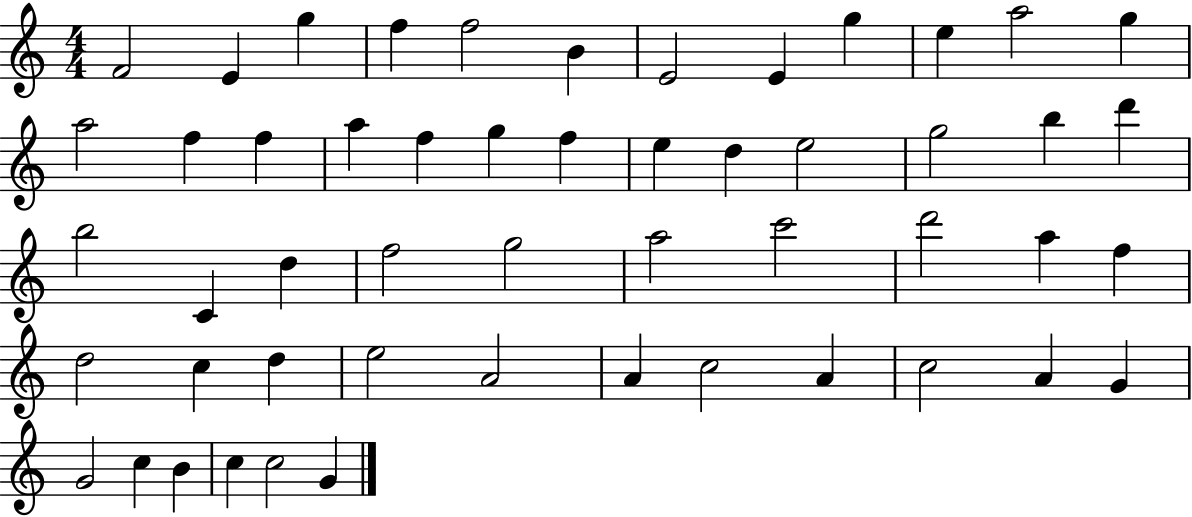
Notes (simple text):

F4/h E4/q G5/q F5/q F5/h B4/q E4/h E4/q G5/q E5/q A5/h G5/q A5/h F5/q F5/q A5/q F5/q G5/q F5/q E5/q D5/q E5/h G5/h B5/q D6/q B5/h C4/q D5/q F5/h G5/h A5/h C6/h D6/h A5/q F5/q D5/h C5/q D5/q E5/h A4/h A4/q C5/h A4/q C5/h A4/q G4/q G4/h C5/q B4/q C5/q C5/h G4/q